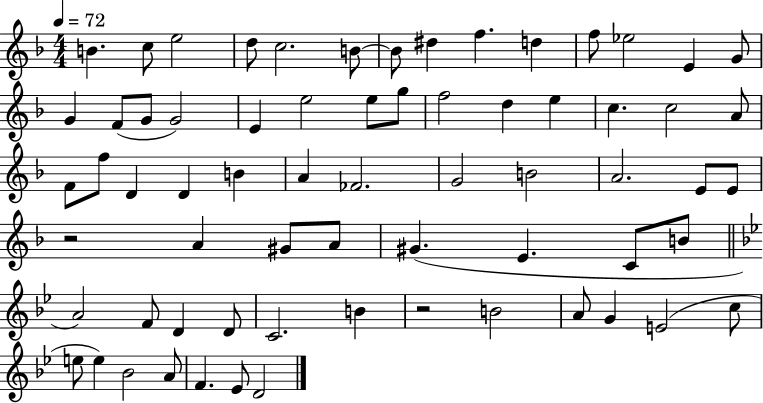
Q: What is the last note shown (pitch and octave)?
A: D4